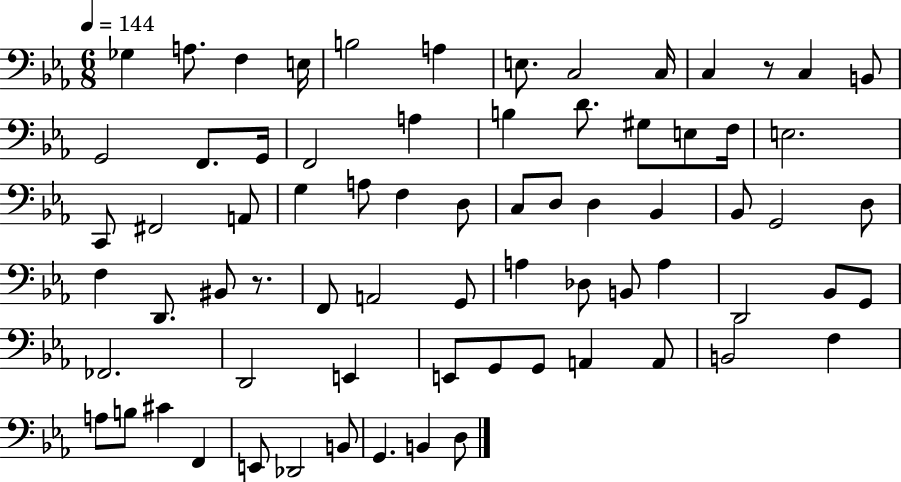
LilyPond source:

{
  \clef bass
  \numericTimeSignature
  \time 6/8
  \key ees \major
  \tempo 4 = 144
  ges4 a8. f4 e16 | b2 a4 | e8. c2 c16 | c4 r8 c4 b,8 | \break g,2 f,8. g,16 | f,2 a4 | b4 d'8. gis8 e8 f16 | e2. | \break c,8 fis,2 a,8 | g4 a8 f4 d8 | c8 d8 d4 bes,4 | bes,8 g,2 d8 | \break f4 d,8. bis,8 r8. | f,8 a,2 g,8 | a4 des8 b,8 a4 | d,2 bes,8 g,8 | \break fes,2. | d,2 e,4 | e,8 g,8 g,8 a,4 a,8 | b,2 f4 | \break a8 b8 cis'4 f,4 | e,8 des,2 b,8 | g,4. b,4 d8 | \bar "|."
}